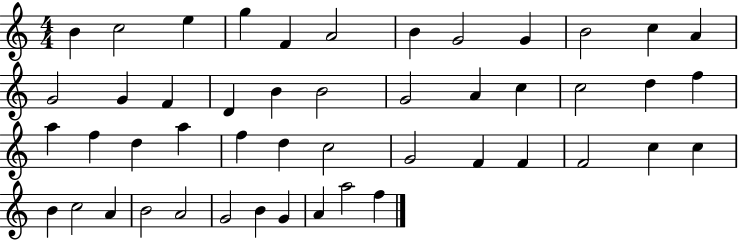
X:1
T:
M:4/4
L:1/8
K:C
B2 c4 e2 | g2 F2 A4 | B2 G4 G2 | B4 c2 A2 |
G4 G2 F2 | D2 B2 B4 | G4 A2 c2 | c4 d2 f2 |
a2 f2 d2 a2 | f2 d2 c4 | G4 F2 F2 | F4 c2 c2 |
B2 c4 A2 | B4 A4 | G4 B2 G2 | A2 a4 f2 |]